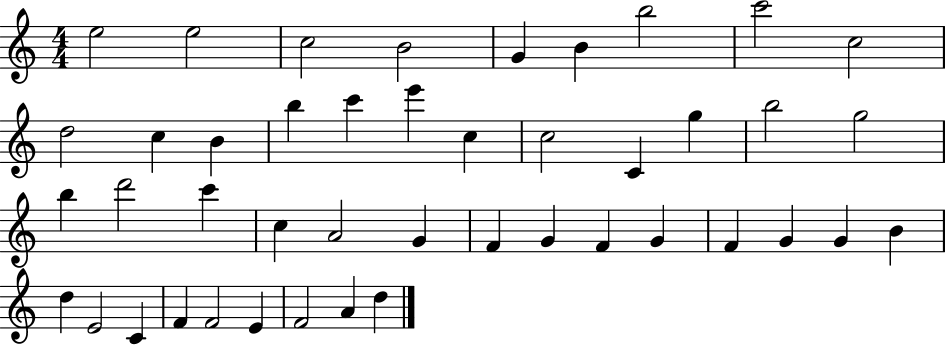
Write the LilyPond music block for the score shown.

{
  \clef treble
  \numericTimeSignature
  \time 4/4
  \key c \major
  e''2 e''2 | c''2 b'2 | g'4 b'4 b''2 | c'''2 c''2 | \break d''2 c''4 b'4 | b''4 c'''4 e'''4 c''4 | c''2 c'4 g''4 | b''2 g''2 | \break b''4 d'''2 c'''4 | c''4 a'2 g'4 | f'4 g'4 f'4 g'4 | f'4 g'4 g'4 b'4 | \break d''4 e'2 c'4 | f'4 f'2 e'4 | f'2 a'4 d''4 | \bar "|."
}